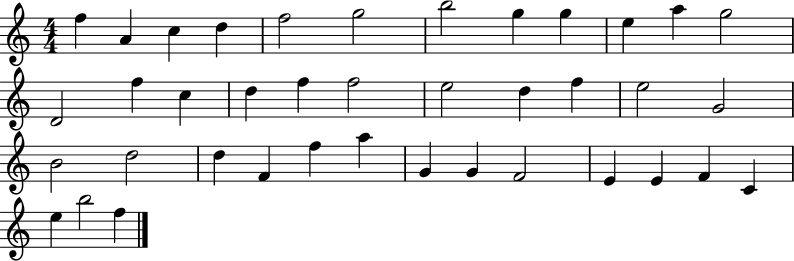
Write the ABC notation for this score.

X:1
T:
M:4/4
L:1/8
K:C
f2 A2 c2 d2 | f4 g4 | b4 g2 g2 | e2 a2 g4 |
D4 f2 c2 | d2 f2 f4 | e4 d2 f2 | e4 G4 |
B4 d4 | d2 F2 f2 a2 | G2 G2 F4 | E2 E2 F2 C2 |
e2 b4 f2 |]